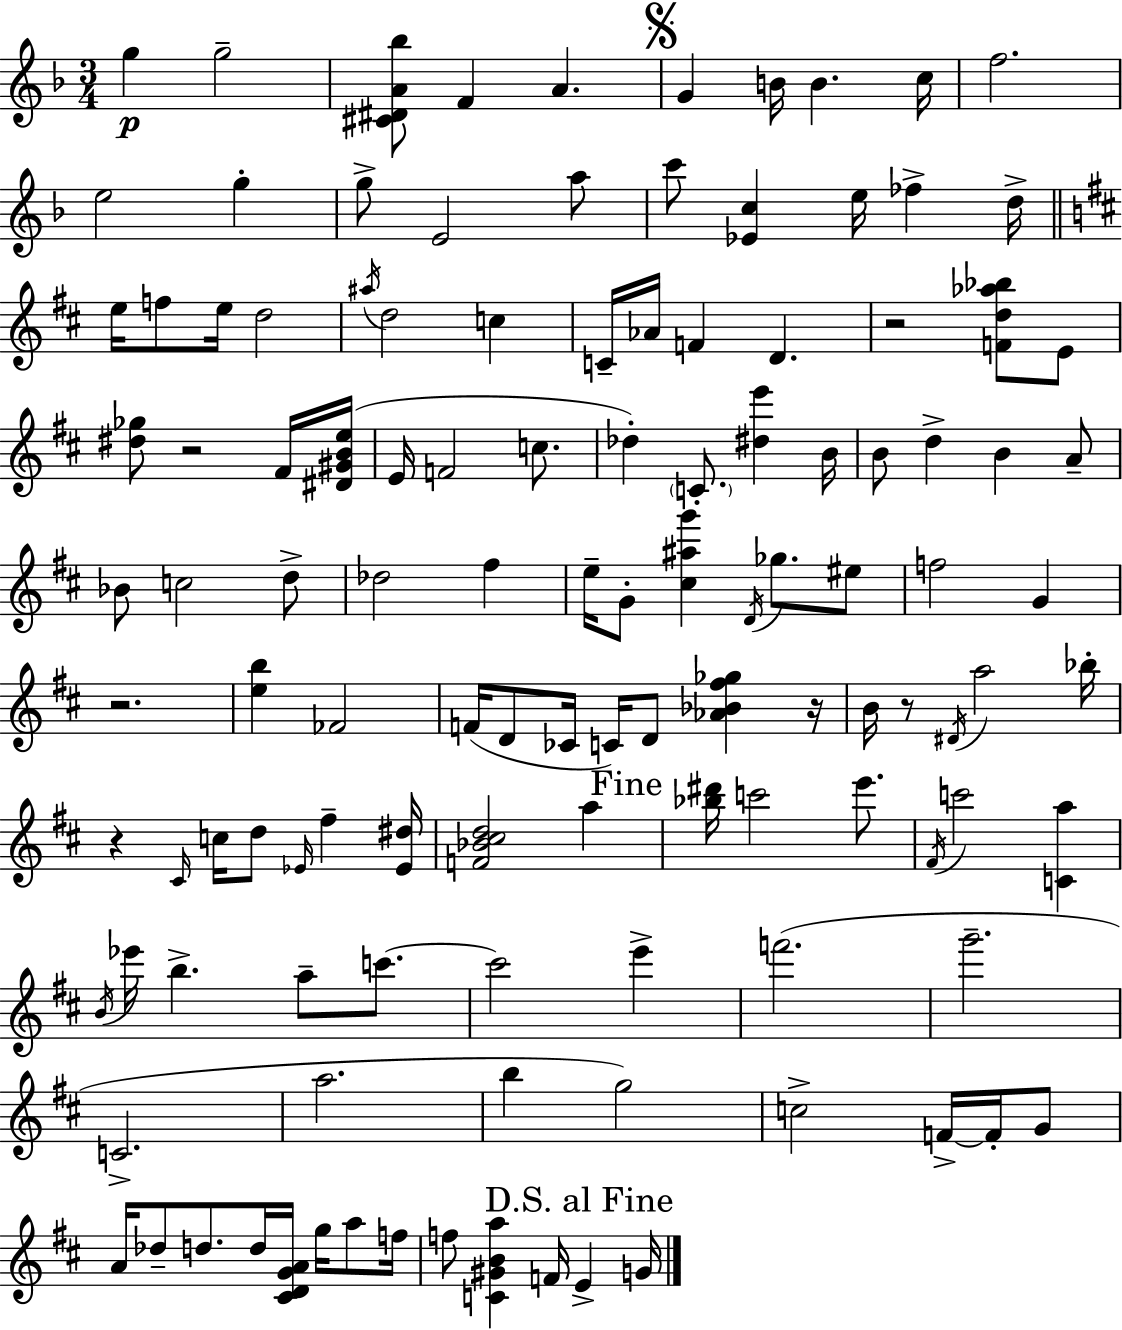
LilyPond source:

{
  \clef treble
  \numericTimeSignature
  \time 3/4
  \key d \minor
  g''4\p g''2-- | <cis' dis' a' bes''>8 f'4 a'4. | \mark \markup { \musicglyph "scripts.segno" } g'4 b'16 b'4. c''16 | f''2. | \break e''2 g''4-. | g''8-> e'2 a''8 | c'''8 <ees' c''>4 e''16 fes''4-> d''16-> | \bar "||" \break \key d \major e''16 f''8 e''16 d''2 | \acciaccatura { ais''16 } d''2 c''4 | c'16-- aes'16 f'4 d'4. | r2 <f' d'' aes'' bes''>8 e'8 | \break <dis'' ges''>8 r2 fis'16 <dis' gis' b' e''>16( | e'16 f'2 c''8. | des''4-.) \parenthesize c'8.-. <dis'' e'''>4 b'16 | b'8 d''4-> b'4 a'8-- | \break bes'8 c''2 d''8-> | des''2 fis''4 | e''16-- g'8-. <cis'' ais'' g'''>4 \acciaccatura { d'16 } ges''8. eis''8 | f''2 g'4 | \break r2. | <e'' b''>4 fes'2 | f'16( d'8 ces'16 c'16) d'8 <aes' bes' fis'' ges''>4 r16 | b'16 r8 \acciaccatura { dis'16 } a''2 bes''16-. | \break r4 \grace { cis'16 } c''16 d''8 \grace { ees'16 } fis''4-- <ees' dis''>16 | <f' bes' cis'' d''>2 a''4 | \once \override Score.RehearsalMark.break-visibility = #begin-of-line-invisible \once \override Score.RehearsalMark.self-alignment-X = #RIGHT \mark "Fine" <bes'' dis'''>16 c'''2 e'''8. | \acciaccatura { fis'16 } c'''2 <c' a''>4 | \break \acciaccatura { b'16 } ees'''16 b''4.-> a''8-- c'''8.~ | c'''2 e'''4-> | f'''2.( | g'''2.-- | \break c'2.-> | a''2. | b''4 g''2) | c''2-> f'16->~ f'16-. g'8 | \break a'16 des''8-- d''8. d''16 <cis' d' g' a'>16 g''16 a''8 f''16 | f''8 <c' gis' b' a''>4 f'16 e'4-> g'16 | \once \override Score.RehearsalMark.break-visibility = #begin-of-line-invisible \once \override Score.RehearsalMark.self-alignment-X = #RIGHT \mark "D.S. al Fine" \bar "|."
}